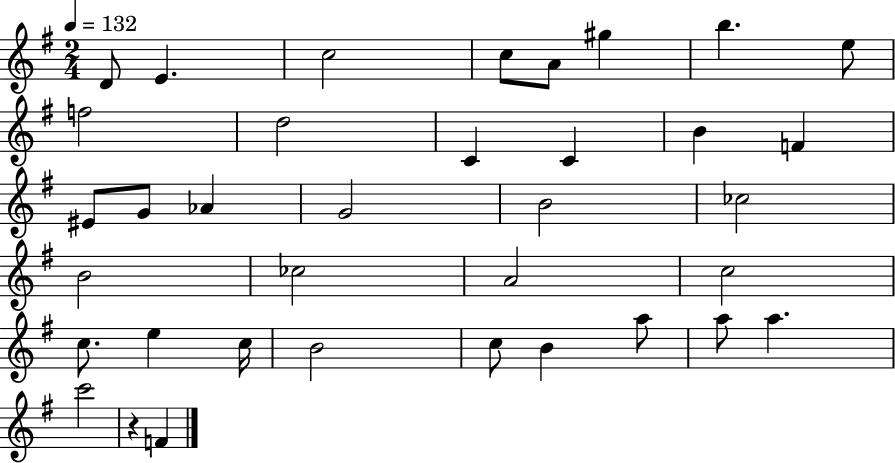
D4/e E4/q. C5/h C5/e A4/e G#5/q B5/q. E5/e F5/h D5/h C4/q C4/q B4/q F4/q E#4/e G4/e Ab4/q G4/h B4/h Cb5/h B4/h Cb5/h A4/h C5/h C5/e. E5/q C5/s B4/h C5/e B4/q A5/e A5/e A5/q. C6/h R/q F4/q